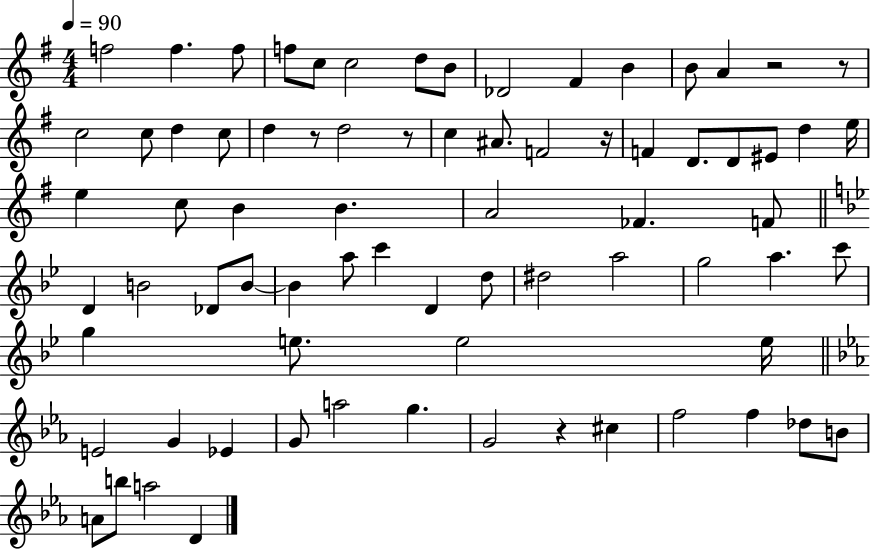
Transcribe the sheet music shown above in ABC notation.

X:1
T:
M:4/4
L:1/8
Q:1/4=90
K:G
=f4 =f3 =f | =f c c4 d B | _D4 F2 B2 | B A2 z4 z |
c4 c d2 c | d2 z d4 z | c2 ^A3/2 =F4 z/2 | =F2 D3/2 D ^E d2 =e/2 |
e2 c B2 B3 | A4 _F3 =F ||
K:Bb
D2 =B4 _D =B- | =B2 a c'2 D2 d | ^d4 a4 | g4 a3 c' |
g2 =e3/2 =e4 =e/2 ||
K:Eb
=E4 G2 _E2 | G =a4 g3 | G4 z2 ^c2 | f4 f2 _d =B |
=A =b =a4 D2 |]